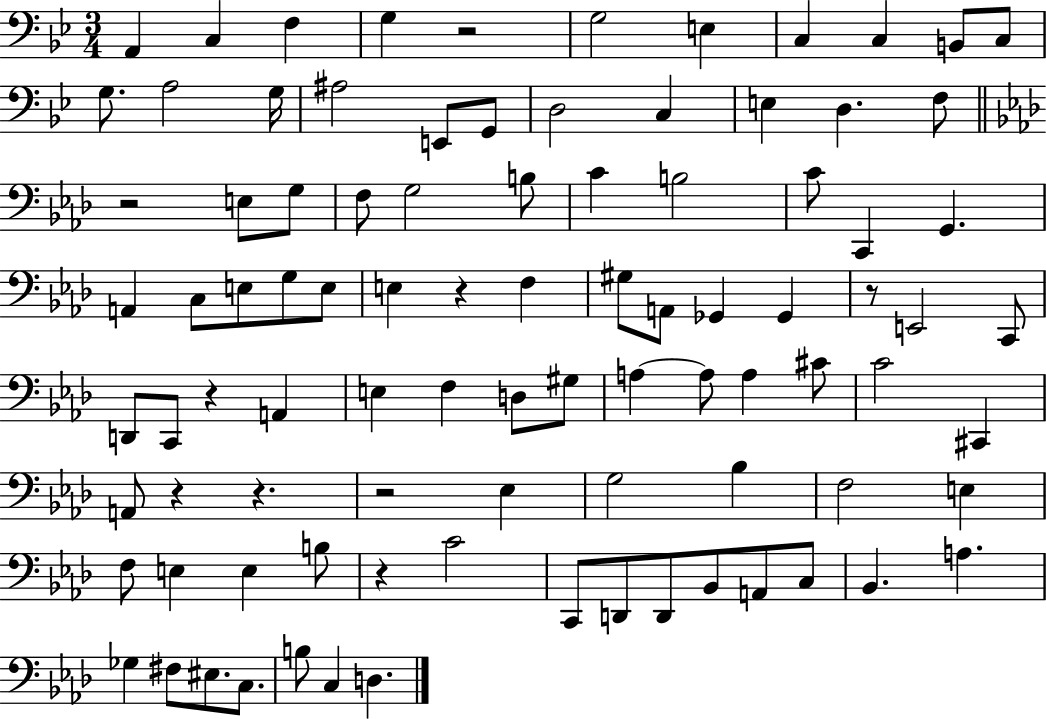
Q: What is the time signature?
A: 3/4